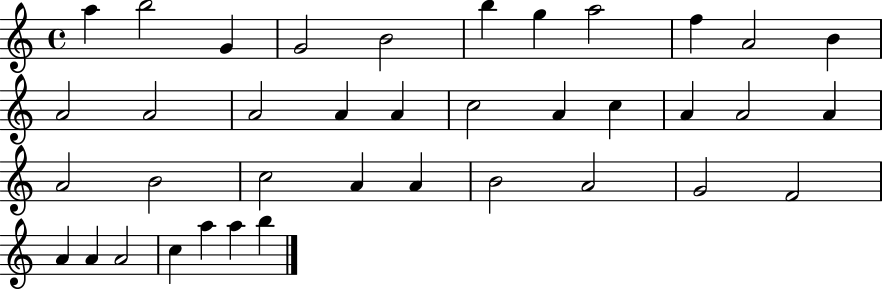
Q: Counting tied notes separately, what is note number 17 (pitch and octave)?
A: C5